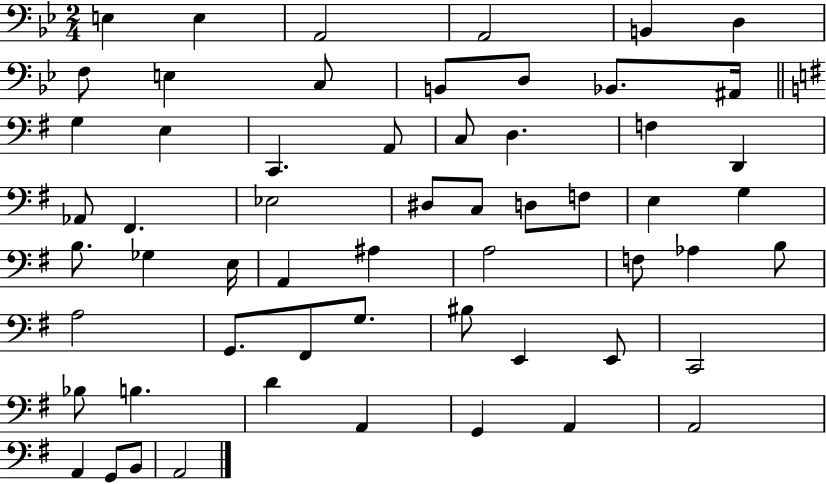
{
  \clef bass
  \numericTimeSignature
  \time 2/4
  \key bes \major
  e4 e4 | a,2 | a,2 | b,4 d4 | \break f8 e4 c8 | b,8 d8 bes,8. ais,16 | \bar "||" \break \key g \major g4 e4 | c,4. a,8 | c8 d4. | f4 d,4 | \break aes,8 fis,4. | ees2 | dis8 c8 d8 f8 | e4 g4 | \break b8. ges4 e16 | a,4 ais4 | a2 | f8 aes4 b8 | \break a2 | g,8. fis,8 g8. | bis8 e,4 e,8 | c,2 | \break bes8 b4. | d'4 a,4 | g,4 a,4 | a,2 | \break a,4 g,8 b,8 | a,2 | \bar "|."
}